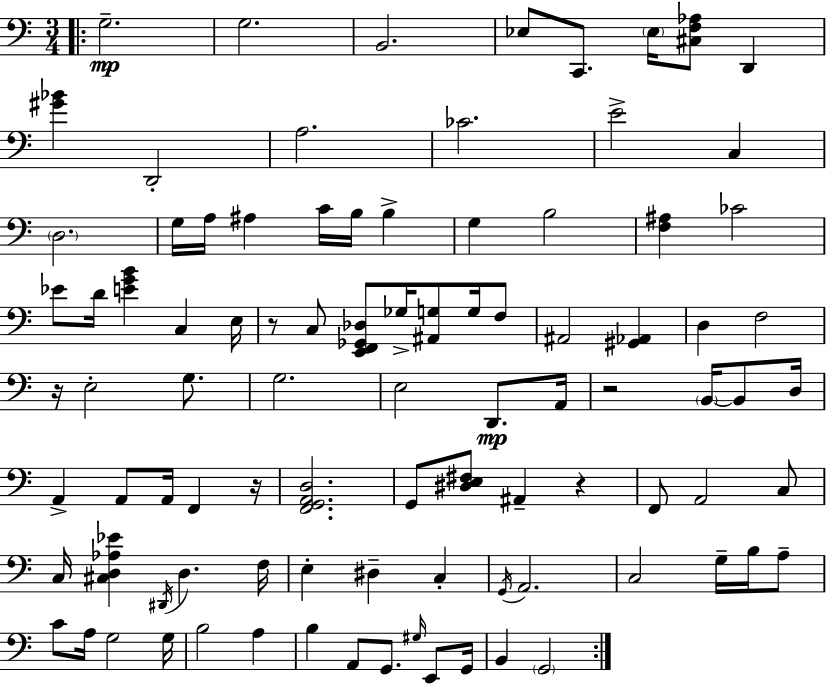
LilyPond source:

{
  \clef bass
  \numericTimeSignature
  \time 3/4
  \key c \major
  \repeat volta 2 { \bar ".|:" g2.--\mp | g2. | b,2. | ees8 c,8. \parenthesize ees16 <cis f aes>8 d,4 | \break <gis' bes'>4 d,2-. | a2. | ces'2. | e'2-> c4 | \break \parenthesize d2. | g16 a16 ais4 c'16 b16 b4-> | g4 b2 | <f ais>4 ces'2 | \break ees'8 d'16 <e' g' b'>4 c4 e16 | r8 c8 <e, f, ges, des>8 ges16-> <ais, g>8 g16 f8 | ais,2 <gis, aes,>4 | d4 f2 | \break r16 e2-. g8. | g2. | e2 d,8.\mp a,16 | r2 \parenthesize b,16~ b,8 d16 | \break a,4-> a,8 a,16 f,4 r16 | <f, g, a, d>2. | g,8 <dis e fis>8 ais,4-- r4 | f,8 a,2 c8 | \break c16 <cis d aes ees'>4 \acciaccatura { dis,16 } d4. f16 | e4-. dis4-- c4-. | \acciaccatura { g,16 } a,2. | c2 g16-- b16 a8-- | \break c'8 a16 g2 g16 | b2 a4 | b4 a,8 g,8. \grace { gis16 } e,8 g,16 | b,4 \parenthesize g,2 | \break }
}